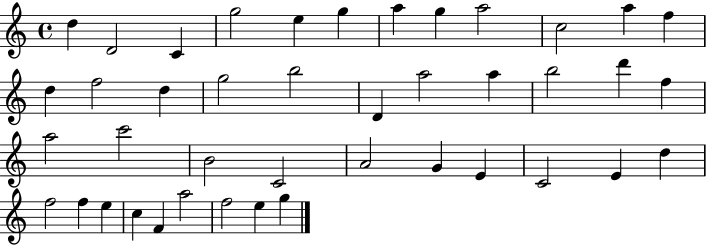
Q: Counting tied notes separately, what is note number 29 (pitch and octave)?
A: G4